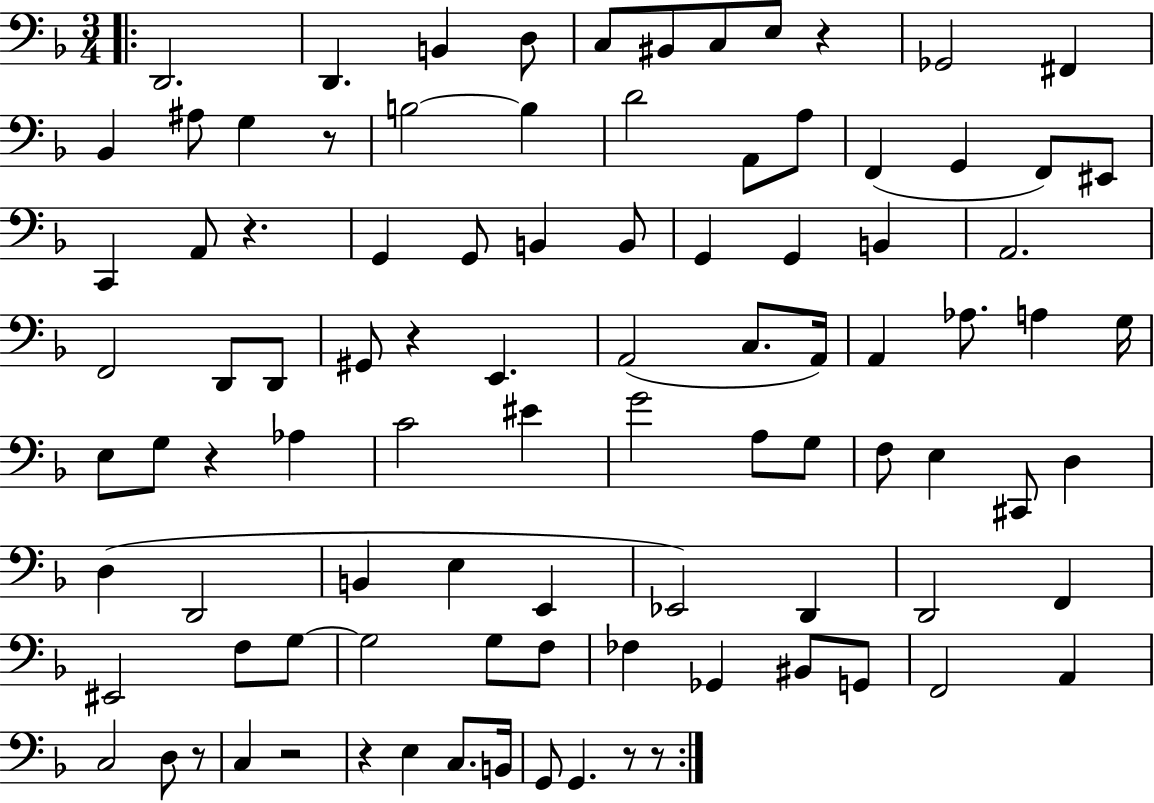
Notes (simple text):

D2/h. D2/q. B2/q D3/e C3/e B#2/e C3/e E3/e R/q Gb2/h F#2/q Bb2/q A#3/e G3/q R/e B3/h B3/q D4/h A2/e A3/e F2/q G2/q F2/e E#2/e C2/q A2/e R/q. G2/q G2/e B2/q B2/e G2/q G2/q B2/q A2/h. F2/h D2/e D2/e G#2/e R/q E2/q. A2/h C3/e. A2/s A2/q Ab3/e. A3/q G3/s E3/e G3/e R/q Ab3/q C4/h E#4/q G4/h A3/e G3/e F3/e E3/q C#2/e D3/q D3/q D2/h B2/q E3/q E2/q Eb2/h D2/q D2/h F2/q E#2/h F3/e G3/e G3/h G3/e F3/e Fb3/q Gb2/q B#2/e G2/e F2/h A2/q C3/h D3/e R/e C3/q R/h R/q E3/q C3/e. B2/s G2/e G2/q. R/e R/e